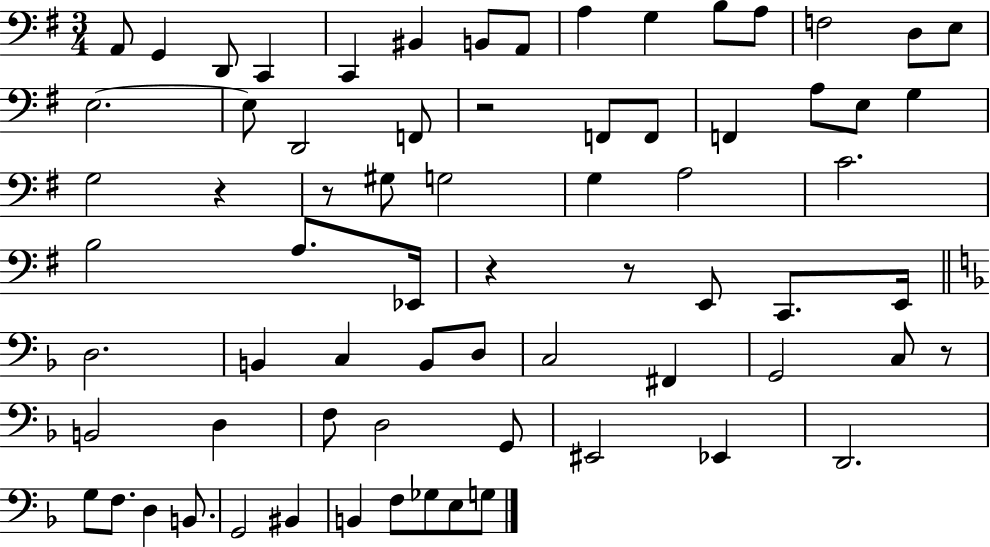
{
  \clef bass
  \numericTimeSignature
  \time 3/4
  \key g \major
  a,8 g,4 d,8 c,4 | c,4 bis,4 b,8 a,8 | a4 g4 b8 a8 | f2 d8 e8 | \break e2.~ | e8 d,2 f,8 | r2 f,8 f,8 | f,4 a8 e8 g4 | \break g2 r4 | r8 gis8 g2 | g4 a2 | c'2. | \break b2 a8. ees,16 | r4 r8 e,8 c,8. e,16 | \bar "||" \break \key f \major d2. | b,4 c4 b,8 d8 | c2 fis,4 | g,2 c8 r8 | \break b,2 d4 | f8 d2 g,8 | eis,2 ees,4 | d,2. | \break g8 f8. d4 b,8. | g,2 bis,4 | b,4 f8 ges8 e8 g8 | \bar "|."
}